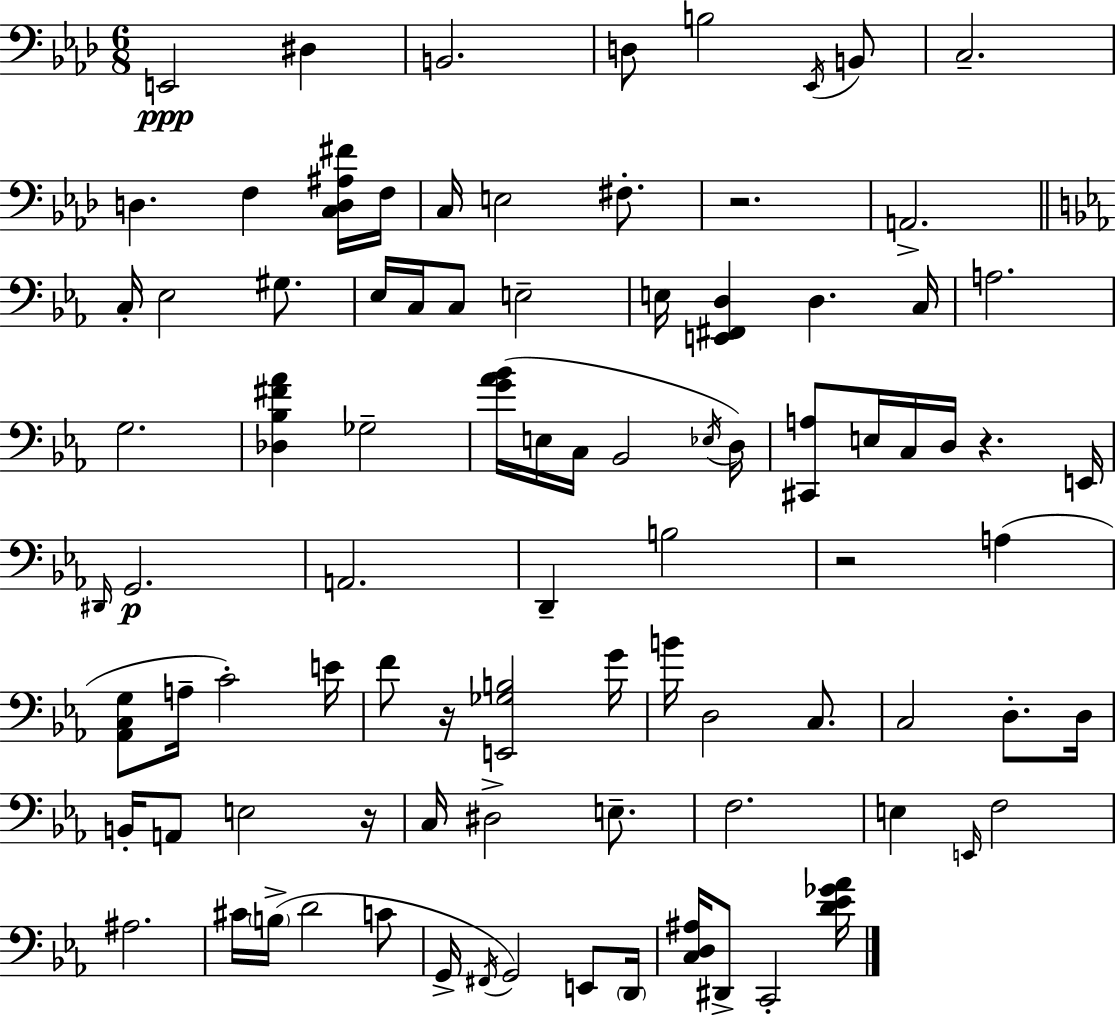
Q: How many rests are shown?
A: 5